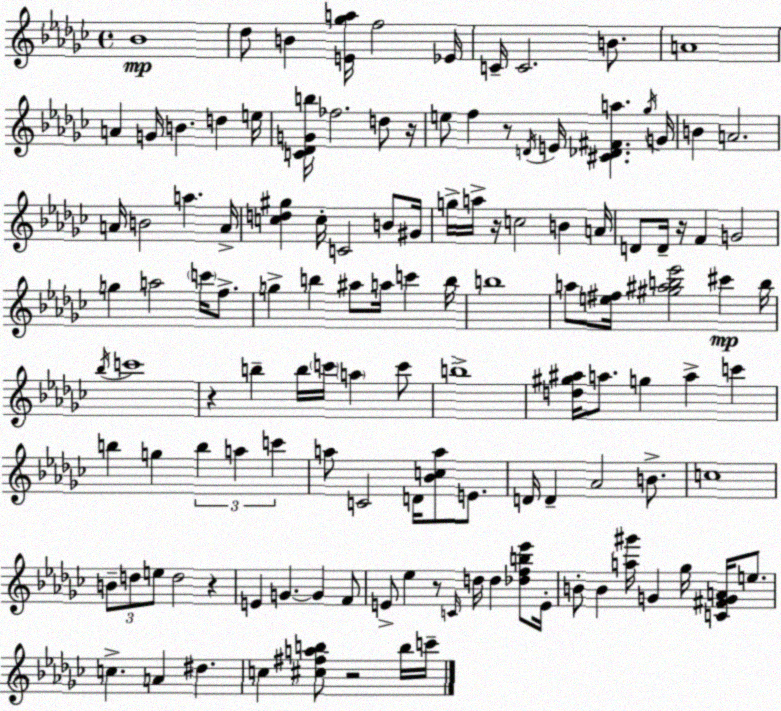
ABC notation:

X:1
T:
M:C
L:1/8
K:Ebm
!mp!B8 | d =B2 [=Eg=a]/2 f4 _E/2 | !tenuto!=C/2 =C6 =B3/2 | =A8 |
=A2 =G/2 =B3 =d2 =e/2 | [=CD=G=b]/2 _f6 =d z/2 | =e f2 z {/=D/2} =E/2 [^C_D^F=a]3 {/g/2} =G/2 | =B2 =A6 |
=A/2 =B4 =a3 !accent!=A/2 | [=c=d^g]2 .=c/2 =C4 =B ^G/2 | !accent!=g/2 !accent!=a/2 z/2 =c4 =B2 =A/2 | =D !tenuto!=D/2 z/2 F2 =G4 |
=g2 =a4 =c'/2 !accent!f3/2 | !accent!=g2 =b2 ^a =a/2 =c'2 =b/2 | =b8 | =a [=e^f]/2 [^g^a=b_e']4 !mp!^c'2 =b/2 |
{/b/2} =c'8 | z2 !tenuto!=b2 =b/2 =c'/2 =a2 =c' | !accent!=b8 | [=d^g^a]/2 =a3/2 =g2 !accent!=a2 =c'2 |
=b2 =g2 (3=b2 =a2 =c'2 | =a =C4 =D/2 [B=c=a] =E3/2 | =D/2 !tenuto!=D2 A4 !accent!=B3/2 | =c8 |
(3!tenuto!=B =d =e =d4 z2 | =E2 =G3- =G2 F | !accent!=E _e2 z {=C/2} =d/2 =d2 [_df=b_e'] .=E/2 | .=B =B2 [=a^g']/2 =G2 _g/2 [=C^F=G=A]/2 =e3/2 |
!accent!=c3 =A2 ^d3 | =c2 [^c^f=a=b] z4 =b/2 !tenuto!=c'/2 |]